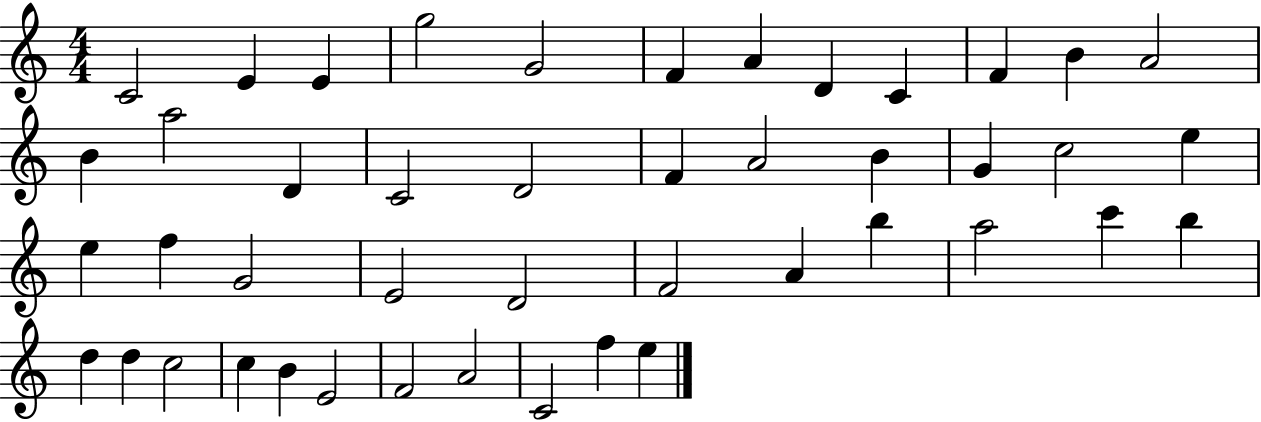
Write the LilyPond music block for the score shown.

{
  \clef treble
  \numericTimeSignature
  \time 4/4
  \key c \major
  c'2 e'4 e'4 | g''2 g'2 | f'4 a'4 d'4 c'4 | f'4 b'4 a'2 | \break b'4 a''2 d'4 | c'2 d'2 | f'4 a'2 b'4 | g'4 c''2 e''4 | \break e''4 f''4 g'2 | e'2 d'2 | f'2 a'4 b''4 | a''2 c'''4 b''4 | \break d''4 d''4 c''2 | c''4 b'4 e'2 | f'2 a'2 | c'2 f''4 e''4 | \break \bar "|."
}